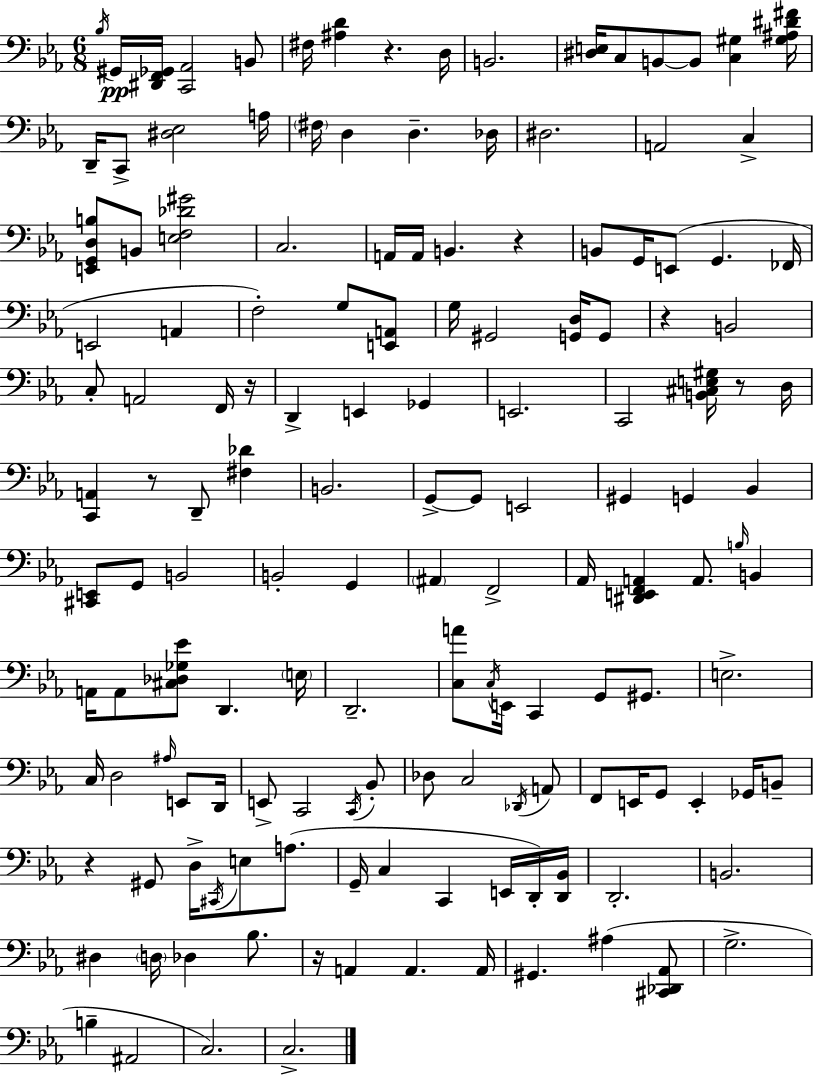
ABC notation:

X:1
T:
M:6/8
L:1/8
K:Eb clef=bass
{/B,/2} !pp!^G,,/2 [^D,,F,,_G,,]/2 [C,,A,,]4 =B,, | ^F,/2 [^A,D]2 z3 D,/2 | =B,,6 | [^D,=E,]/2 C, =B,,- =B,, [C,^G,]2 [^G,^A,^D^F]/2 |
!tenuto!D,,/2 !accent!C,, [^D,E,]4 =A,/2 | ^F,/2 D,2 !tenuto!D,3 _D,/2 | ^D,6 | =A,,4 !accent!C,2 |
[=E,,G,,D,=B,] =B,, [=E,F,_D^G]4 | C,6 | =A,,/2 =A,,/2 =B,,3 z2 | =B,, G,,/2 (=E,, G,,3 _F,,/2 |
=E,,4 =A,,2 | .F,4) G, [=E,,=A,,] | G,/2 ^G,,4 [=G,,D,]/2 =G,, | z2 =B,,4 |
.C, =A,,4 F,,/2 z/2 | !accent!D,,2 =E,,2 _G,,2 | =E,,6 | C,,4 [=B,,^C,=E,^G,]/2 z D,/2 |
[C,,=A,,]2 z !tenuto!D,, [^F,_D]2 | =B,,6 | !accent!G,,- G,, =E,,4 | ^G,,2 =G,,2 B,,2 |
[^C,,=E,,] G,, =B,,4 | .=B,,4 G,,2 | ^A,,2 !accent!F,,4 | A,,/2 [^D,,=E,,F,,=A,,]2 =A,,3/2 {=B,/2} =B,,2 |
=A,,/2 =A,, [^C,_D,_G,E] =D,,3 =E,/2 | !tenuto!D,,6 | [C,=A] {/C,/2} =E,,/2 C,,2 G,, ^G,,3/2 | !accent!=E,6 |
C,/2 D,4 {^A,/2} =E,, D,,/2 | !accent!=E,, C,,4 {/C,,/2} .B,, | _D, C,4 {/_D,,/2} =A,, | F,, =E,,/2 G,, .=E,,2 _G,,/2 !tenuto!=B,, |
z2 ^G,, !accent!D,/2 {/^C,,/2} =E, (=A,3/2 | !tenuto!G,,/2 C,2 C,,2 =E,,/2 .D,,/2) [D,,B,,]/2 | .D,,6 | =B,,6 |
^D,2 =D,/2 _D,2 B,3/2 | z/2 =A,,2 =A,,3 =A,,/2 | ^G,,3 (^A,2 [^C,,_D,,_A,,] | !accent!G,6 |
!tenuto!=B,2 ^A,,4 | C,6) | !accent!C,6 |]